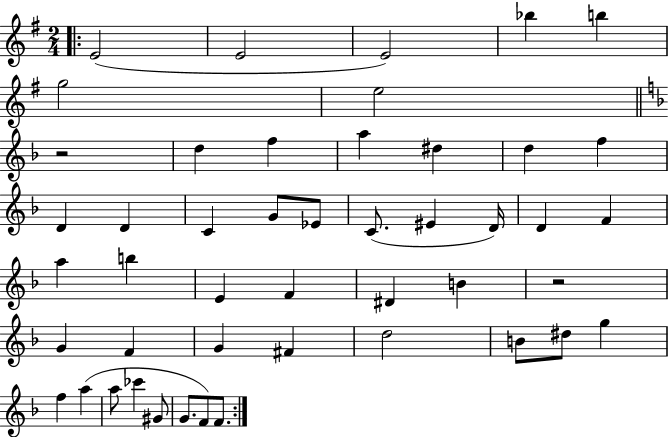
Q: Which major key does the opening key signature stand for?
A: G major